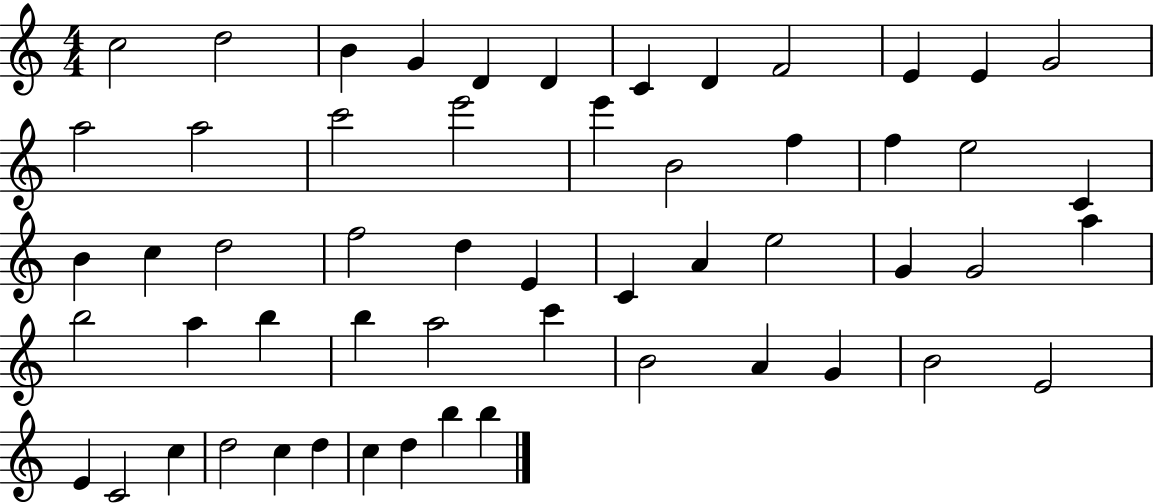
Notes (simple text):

C5/h D5/h B4/q G4/q D4/q D4/q C4/q D4/q F4/h E4/q E4/q G4/h A5/h A5/h C6/h E6/h E6/q B4/h F5/q F5/q E5/h C4/q B4/q C5/q D5/h F5/h D5/q E4/q C4/q A4/q E5/h G4/q G4/h A5/q B5/h A5/q B5/q B5/q A5/h C6/q B4/h A4/q G4/q B4/h E4/h E4/q C4/h C5/q D5/h C5/q D5/q C5/q D5/q B5/q B5/q